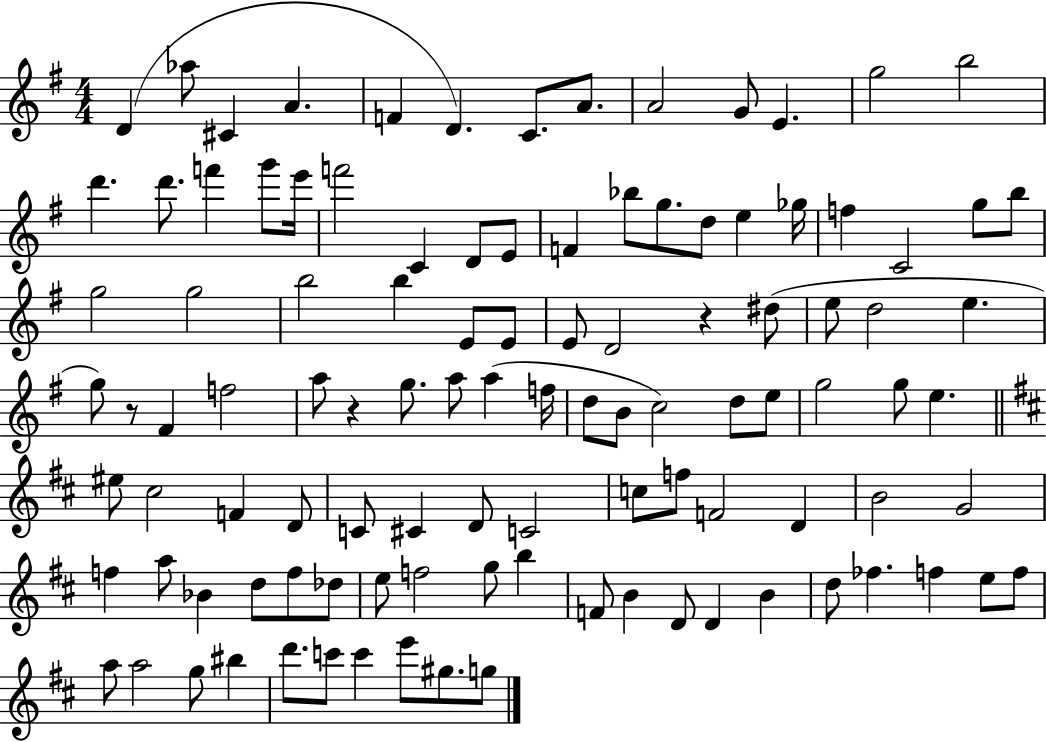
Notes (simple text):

D4/q Ab5/e C#4/q A4/q. F4/q D4/q. C4/e. A4/e. A4/h G4/e E4/q. G5/h B5/h D6/q. D6/e. F6/q G6/e E6/s F6/h C4/q D4/e E4/e F4/q Bb5/e G5/e. D5/e E5/q Gb5/s F5/q C4/h G5/e B5/e G5/h G5/h B5/h B5/q E4/e E4/e E4/e D4/h R/q D#5/e E5/e D5/h E5/q. G5/e R/e F#4/q F5/h A5/e R/q G5/e. A5/e A5/q F5/s D5/e B4/e C5/h D5/e E5/e G5/h G5/e E5/q. E#5/e C#5/h F4/q D4/e C4/e C#4/q D4/e C4/h C5/e F5/e F4/h D4/q B4/h G4/h F5/q A5/e Bb4/q D5/e F5/e Db5/e E5/e F5/h G5/e B5/q F4/e B4/q D4/e D4/q B4/q D5/e Fb5/q. F5/q E5/e F5/e A5/e A5/h G5/e B#5/q D6/e. C6/e C6/q E6/e G#5/e. G5/e